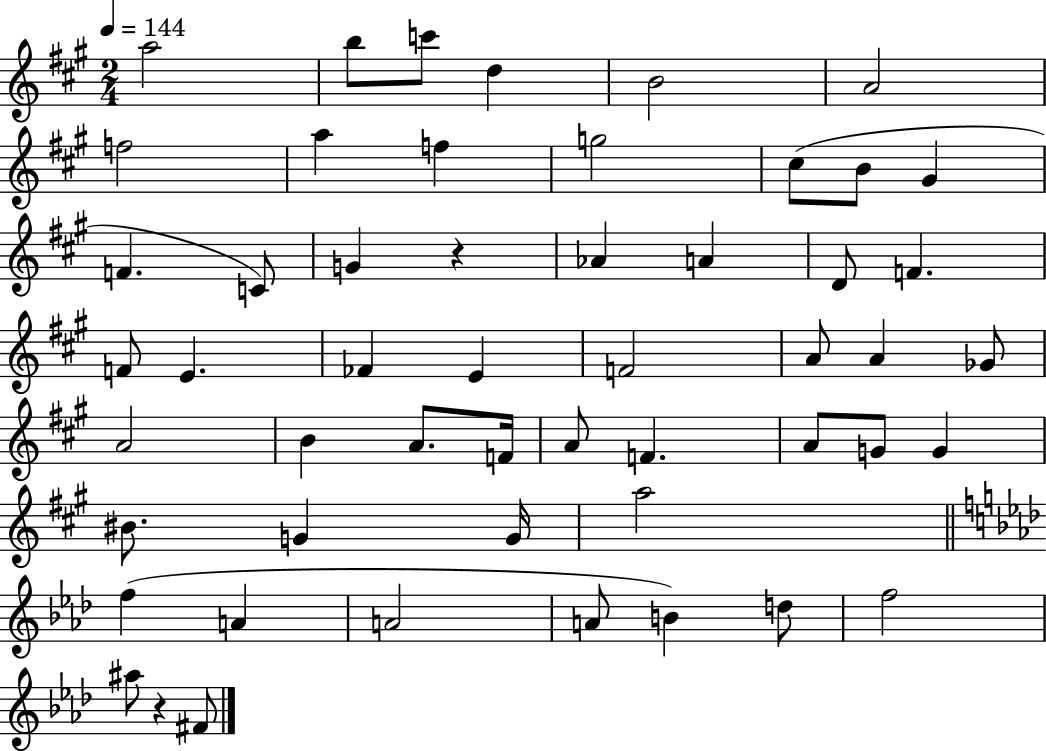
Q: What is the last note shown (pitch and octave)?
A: F#4